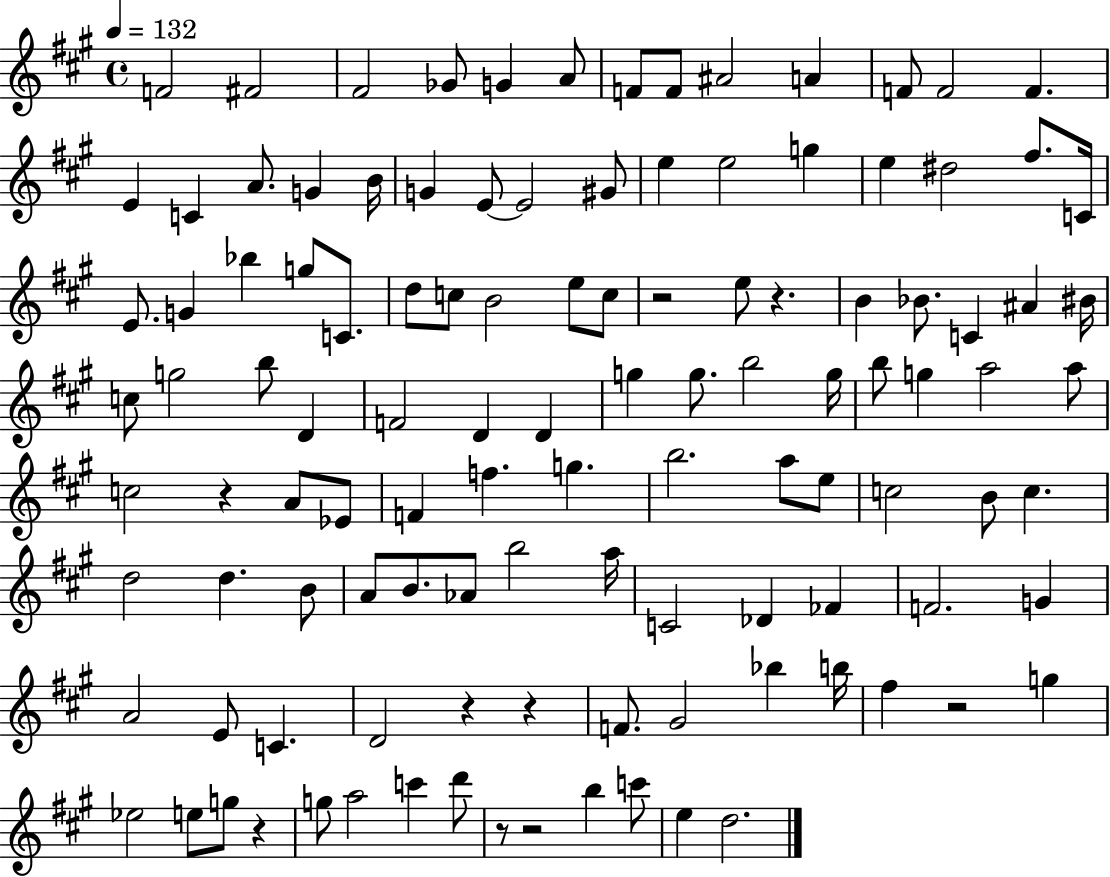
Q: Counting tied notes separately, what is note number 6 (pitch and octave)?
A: A4